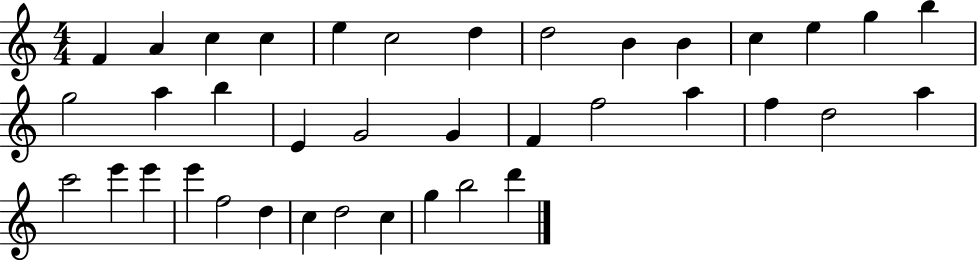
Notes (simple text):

F4/q A4/q C5/q C5/q E5/q C5/h D5/q D5/h B4/q B4/q C5/q E5/q G5/q B5/q G5/h A5/q B5/q E4/q G4/h G4/q F4/q F5/h A5/q F5/q D5/h A5/q C6/h E6/q E6/q E6/q F5/h D5/q C5/q D5/h C5/q G5/q B5/h D6/q